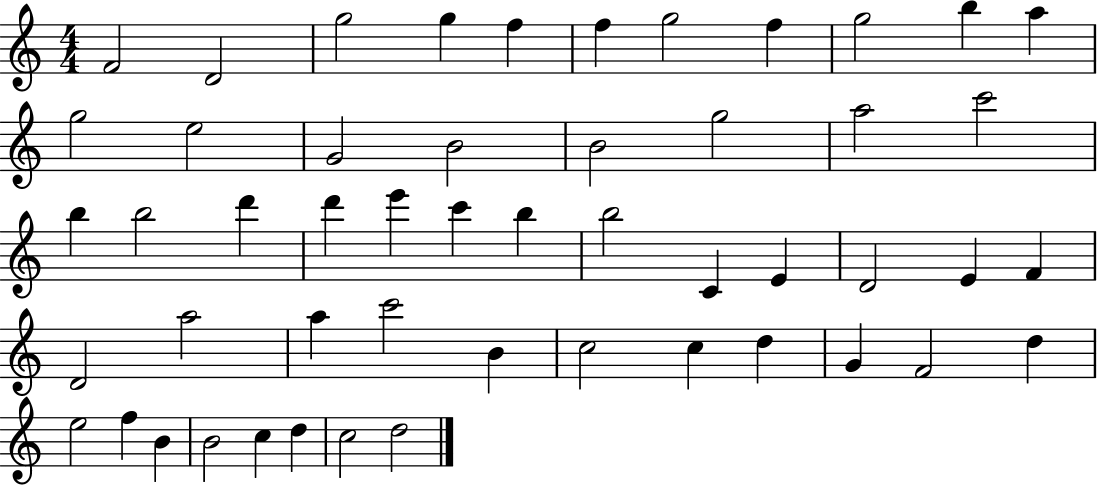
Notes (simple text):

F4/h D4/h G5/h G5/q F5/q F5/q G5/h F5/q G5/h B5/q A5/q G5/h E5/h G4/h B4/h B4/h G5/h A5/h C6/h B5/q B5/h D6/q D6/q E6/q C6/q B5/q B5/h C4/q E4/q D4/h E4/q F4/q D4/h A5/h A5/q C6/h B4/q C5/h C5/q D5/q G4/q F4/h D5/q E5/h F5/q B4/q B4/h C5/q D5/q C5/h D5/h